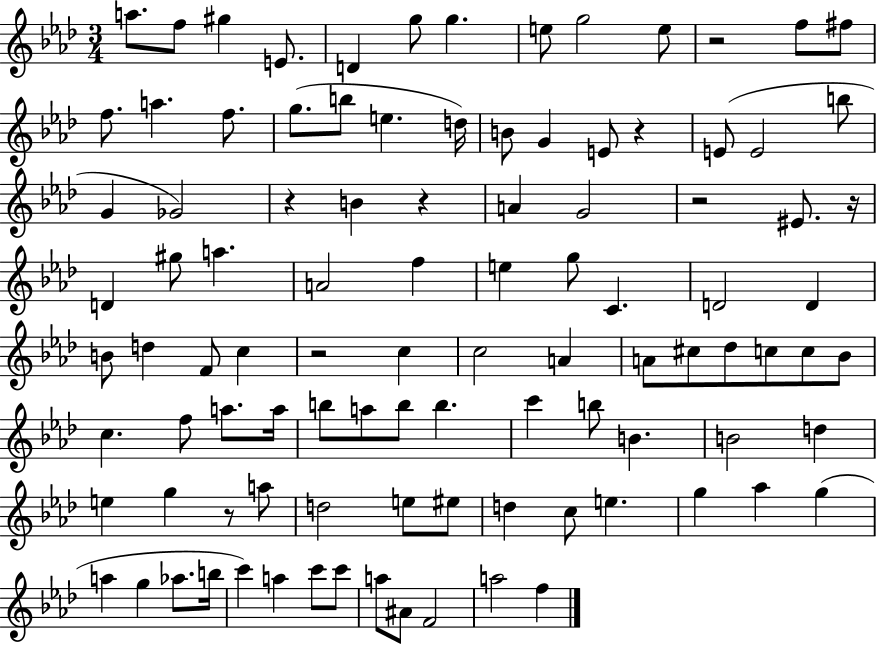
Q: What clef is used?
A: treble